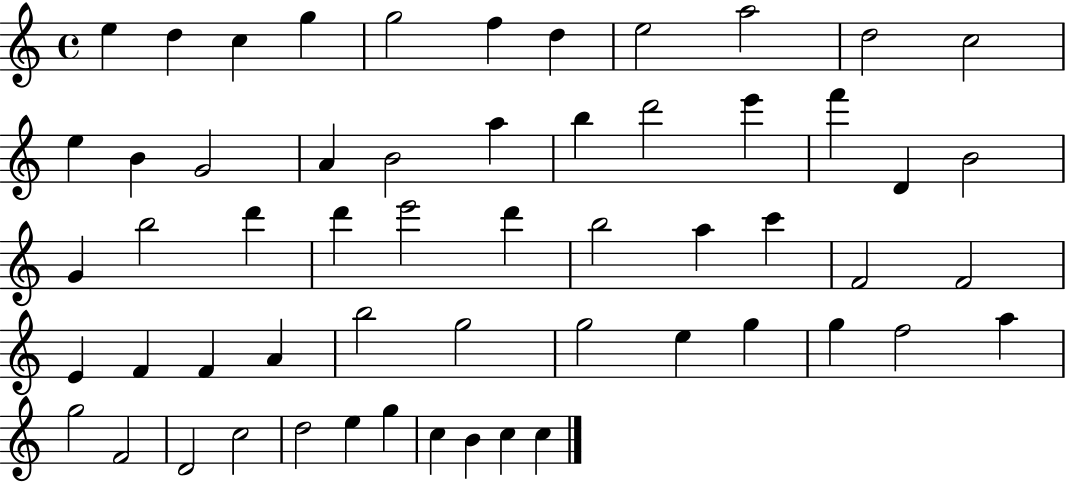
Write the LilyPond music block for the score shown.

{
  \clef treble
  \time 4/4
  \defaultTimeSignature
  \key c \major
  e''4 d''4 c''4 g''4 | g''2 f''4 d''4 | e''2 a''2 | d''2 c''2 | \break e''4 b'4 g'2 | a'4 b'2 a''4 | b''4 d'''2 e'''4 | f'''4 d'4 b'2 | \break g'4 b''2 d'''4 | d'''4 e'''2 d'''4 | b''2 a''4 c'''4 | f'2 f'2 | \break e'4 f'4 f'4 a'4 | b''2 g''2 | g''2 e''4 g''4 | g''4 f''2 a''4 | \break g''2 f'2 | d'2 c''2 | d''2 e''4 g''4 | c''4 b'4 c''4 c''4 | \break \bar "|."
}